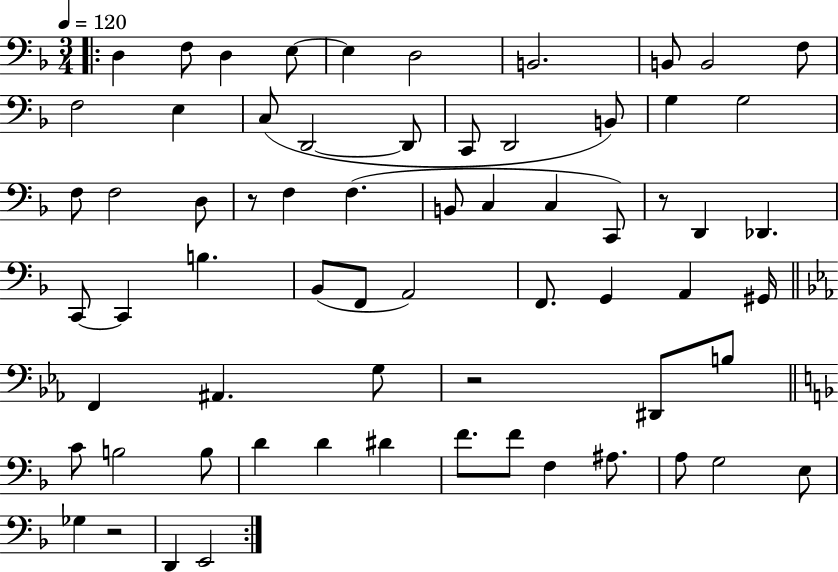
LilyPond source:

{
  \clef bass
  \numericTimeSignature
  \time 3/4
  \key f \major
  \tempo 4 = 120
  \repeat volta 2 { \bar ".|:" d4 f8 d4 e8~ | e4 d2 | b,2. | b,8 b,2 f8 | \break f2 e4 | c8( d,2~ d,8 | c,8 d,2 b,8) | g4 g2 | \break f8 f2 d8 | r8 f4 f4.( | b,8 c4 c4 c,8) | r8 d,4 des,4. | \break c,8~ c,4 b4. | bes,8( f,8 a,2) | f,8. g,4 a,4 gis,16 | \bar "||" \break \key ees \major f,4 ais,4. g8 | r2 dis,8 b8 | \bar "||" \break \key d \minor c'8 b2 b8 | d'4 d'4 dis'4 | f'8. f'8 f4 ais8. | a8 g2 e8 | \break ges4 r2 | d,4 e,2 | }
}